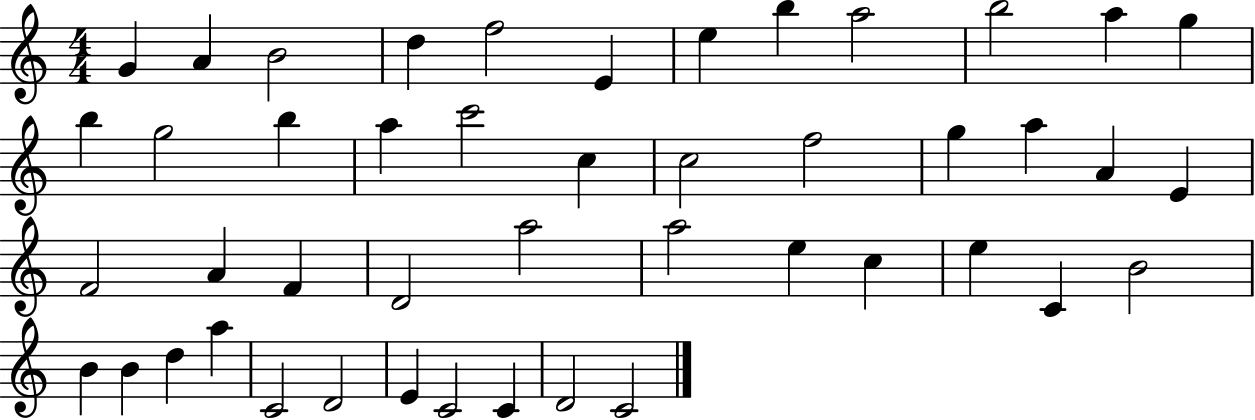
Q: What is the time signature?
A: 4/4